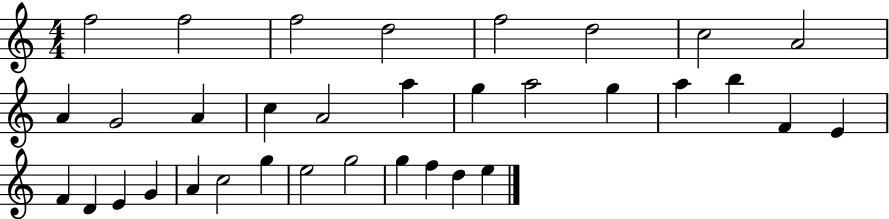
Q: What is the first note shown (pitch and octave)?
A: F5